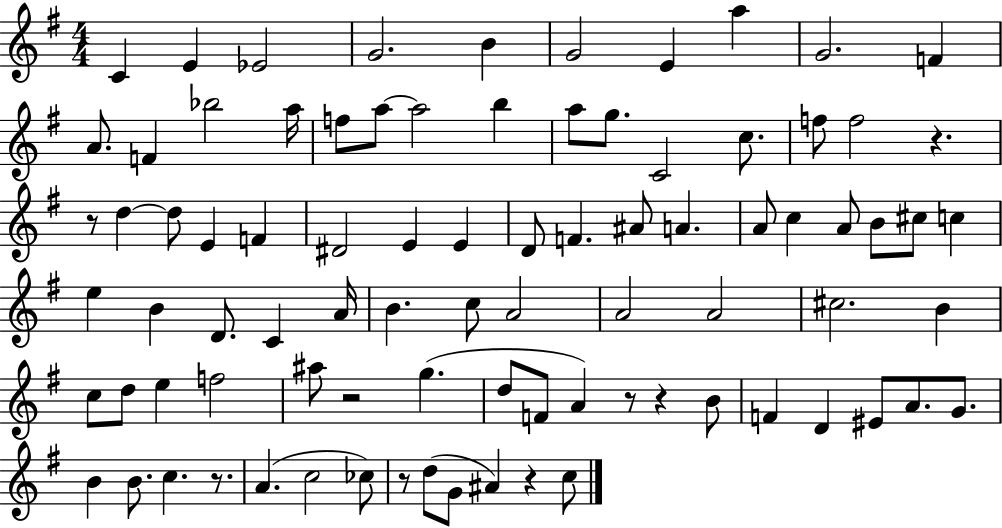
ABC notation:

X:1
T:
M:4/4
L:1/8
K:G
C2 E2 _E4 | G6 B2 | G4 E2 a2 | G6 =F2 |
A3/2 =F2 _b4 a/2 | =f a- a4 b2 | a g3/2 C4 c3/2 | =f =f4 z3 |
z d2- d E2 =F2 | ^D4 E2 E2 | D =F3 ^A =A3 | A c2 A B ^c =c2 |
e2 B2 D3/2 C2 A/2 | B3 c A4 | A4 A4 | ^c6 B2 |
c d e2 =f4 | ^a z4 (g3 | d =F A2) z z2 B | =F2 D2 ^E A3/2 G3/2 |
B2 B3/2 c3 z3/2 | (A3 c4 _c) | z (d G ^A2) z2 c |]